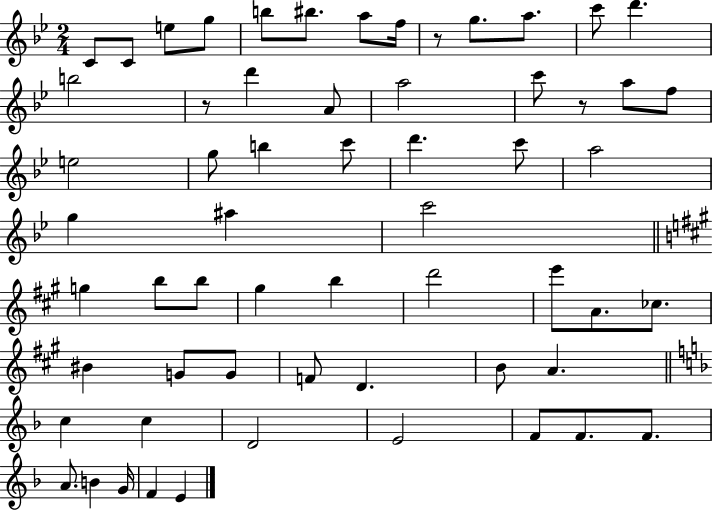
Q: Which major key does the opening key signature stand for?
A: Bb major